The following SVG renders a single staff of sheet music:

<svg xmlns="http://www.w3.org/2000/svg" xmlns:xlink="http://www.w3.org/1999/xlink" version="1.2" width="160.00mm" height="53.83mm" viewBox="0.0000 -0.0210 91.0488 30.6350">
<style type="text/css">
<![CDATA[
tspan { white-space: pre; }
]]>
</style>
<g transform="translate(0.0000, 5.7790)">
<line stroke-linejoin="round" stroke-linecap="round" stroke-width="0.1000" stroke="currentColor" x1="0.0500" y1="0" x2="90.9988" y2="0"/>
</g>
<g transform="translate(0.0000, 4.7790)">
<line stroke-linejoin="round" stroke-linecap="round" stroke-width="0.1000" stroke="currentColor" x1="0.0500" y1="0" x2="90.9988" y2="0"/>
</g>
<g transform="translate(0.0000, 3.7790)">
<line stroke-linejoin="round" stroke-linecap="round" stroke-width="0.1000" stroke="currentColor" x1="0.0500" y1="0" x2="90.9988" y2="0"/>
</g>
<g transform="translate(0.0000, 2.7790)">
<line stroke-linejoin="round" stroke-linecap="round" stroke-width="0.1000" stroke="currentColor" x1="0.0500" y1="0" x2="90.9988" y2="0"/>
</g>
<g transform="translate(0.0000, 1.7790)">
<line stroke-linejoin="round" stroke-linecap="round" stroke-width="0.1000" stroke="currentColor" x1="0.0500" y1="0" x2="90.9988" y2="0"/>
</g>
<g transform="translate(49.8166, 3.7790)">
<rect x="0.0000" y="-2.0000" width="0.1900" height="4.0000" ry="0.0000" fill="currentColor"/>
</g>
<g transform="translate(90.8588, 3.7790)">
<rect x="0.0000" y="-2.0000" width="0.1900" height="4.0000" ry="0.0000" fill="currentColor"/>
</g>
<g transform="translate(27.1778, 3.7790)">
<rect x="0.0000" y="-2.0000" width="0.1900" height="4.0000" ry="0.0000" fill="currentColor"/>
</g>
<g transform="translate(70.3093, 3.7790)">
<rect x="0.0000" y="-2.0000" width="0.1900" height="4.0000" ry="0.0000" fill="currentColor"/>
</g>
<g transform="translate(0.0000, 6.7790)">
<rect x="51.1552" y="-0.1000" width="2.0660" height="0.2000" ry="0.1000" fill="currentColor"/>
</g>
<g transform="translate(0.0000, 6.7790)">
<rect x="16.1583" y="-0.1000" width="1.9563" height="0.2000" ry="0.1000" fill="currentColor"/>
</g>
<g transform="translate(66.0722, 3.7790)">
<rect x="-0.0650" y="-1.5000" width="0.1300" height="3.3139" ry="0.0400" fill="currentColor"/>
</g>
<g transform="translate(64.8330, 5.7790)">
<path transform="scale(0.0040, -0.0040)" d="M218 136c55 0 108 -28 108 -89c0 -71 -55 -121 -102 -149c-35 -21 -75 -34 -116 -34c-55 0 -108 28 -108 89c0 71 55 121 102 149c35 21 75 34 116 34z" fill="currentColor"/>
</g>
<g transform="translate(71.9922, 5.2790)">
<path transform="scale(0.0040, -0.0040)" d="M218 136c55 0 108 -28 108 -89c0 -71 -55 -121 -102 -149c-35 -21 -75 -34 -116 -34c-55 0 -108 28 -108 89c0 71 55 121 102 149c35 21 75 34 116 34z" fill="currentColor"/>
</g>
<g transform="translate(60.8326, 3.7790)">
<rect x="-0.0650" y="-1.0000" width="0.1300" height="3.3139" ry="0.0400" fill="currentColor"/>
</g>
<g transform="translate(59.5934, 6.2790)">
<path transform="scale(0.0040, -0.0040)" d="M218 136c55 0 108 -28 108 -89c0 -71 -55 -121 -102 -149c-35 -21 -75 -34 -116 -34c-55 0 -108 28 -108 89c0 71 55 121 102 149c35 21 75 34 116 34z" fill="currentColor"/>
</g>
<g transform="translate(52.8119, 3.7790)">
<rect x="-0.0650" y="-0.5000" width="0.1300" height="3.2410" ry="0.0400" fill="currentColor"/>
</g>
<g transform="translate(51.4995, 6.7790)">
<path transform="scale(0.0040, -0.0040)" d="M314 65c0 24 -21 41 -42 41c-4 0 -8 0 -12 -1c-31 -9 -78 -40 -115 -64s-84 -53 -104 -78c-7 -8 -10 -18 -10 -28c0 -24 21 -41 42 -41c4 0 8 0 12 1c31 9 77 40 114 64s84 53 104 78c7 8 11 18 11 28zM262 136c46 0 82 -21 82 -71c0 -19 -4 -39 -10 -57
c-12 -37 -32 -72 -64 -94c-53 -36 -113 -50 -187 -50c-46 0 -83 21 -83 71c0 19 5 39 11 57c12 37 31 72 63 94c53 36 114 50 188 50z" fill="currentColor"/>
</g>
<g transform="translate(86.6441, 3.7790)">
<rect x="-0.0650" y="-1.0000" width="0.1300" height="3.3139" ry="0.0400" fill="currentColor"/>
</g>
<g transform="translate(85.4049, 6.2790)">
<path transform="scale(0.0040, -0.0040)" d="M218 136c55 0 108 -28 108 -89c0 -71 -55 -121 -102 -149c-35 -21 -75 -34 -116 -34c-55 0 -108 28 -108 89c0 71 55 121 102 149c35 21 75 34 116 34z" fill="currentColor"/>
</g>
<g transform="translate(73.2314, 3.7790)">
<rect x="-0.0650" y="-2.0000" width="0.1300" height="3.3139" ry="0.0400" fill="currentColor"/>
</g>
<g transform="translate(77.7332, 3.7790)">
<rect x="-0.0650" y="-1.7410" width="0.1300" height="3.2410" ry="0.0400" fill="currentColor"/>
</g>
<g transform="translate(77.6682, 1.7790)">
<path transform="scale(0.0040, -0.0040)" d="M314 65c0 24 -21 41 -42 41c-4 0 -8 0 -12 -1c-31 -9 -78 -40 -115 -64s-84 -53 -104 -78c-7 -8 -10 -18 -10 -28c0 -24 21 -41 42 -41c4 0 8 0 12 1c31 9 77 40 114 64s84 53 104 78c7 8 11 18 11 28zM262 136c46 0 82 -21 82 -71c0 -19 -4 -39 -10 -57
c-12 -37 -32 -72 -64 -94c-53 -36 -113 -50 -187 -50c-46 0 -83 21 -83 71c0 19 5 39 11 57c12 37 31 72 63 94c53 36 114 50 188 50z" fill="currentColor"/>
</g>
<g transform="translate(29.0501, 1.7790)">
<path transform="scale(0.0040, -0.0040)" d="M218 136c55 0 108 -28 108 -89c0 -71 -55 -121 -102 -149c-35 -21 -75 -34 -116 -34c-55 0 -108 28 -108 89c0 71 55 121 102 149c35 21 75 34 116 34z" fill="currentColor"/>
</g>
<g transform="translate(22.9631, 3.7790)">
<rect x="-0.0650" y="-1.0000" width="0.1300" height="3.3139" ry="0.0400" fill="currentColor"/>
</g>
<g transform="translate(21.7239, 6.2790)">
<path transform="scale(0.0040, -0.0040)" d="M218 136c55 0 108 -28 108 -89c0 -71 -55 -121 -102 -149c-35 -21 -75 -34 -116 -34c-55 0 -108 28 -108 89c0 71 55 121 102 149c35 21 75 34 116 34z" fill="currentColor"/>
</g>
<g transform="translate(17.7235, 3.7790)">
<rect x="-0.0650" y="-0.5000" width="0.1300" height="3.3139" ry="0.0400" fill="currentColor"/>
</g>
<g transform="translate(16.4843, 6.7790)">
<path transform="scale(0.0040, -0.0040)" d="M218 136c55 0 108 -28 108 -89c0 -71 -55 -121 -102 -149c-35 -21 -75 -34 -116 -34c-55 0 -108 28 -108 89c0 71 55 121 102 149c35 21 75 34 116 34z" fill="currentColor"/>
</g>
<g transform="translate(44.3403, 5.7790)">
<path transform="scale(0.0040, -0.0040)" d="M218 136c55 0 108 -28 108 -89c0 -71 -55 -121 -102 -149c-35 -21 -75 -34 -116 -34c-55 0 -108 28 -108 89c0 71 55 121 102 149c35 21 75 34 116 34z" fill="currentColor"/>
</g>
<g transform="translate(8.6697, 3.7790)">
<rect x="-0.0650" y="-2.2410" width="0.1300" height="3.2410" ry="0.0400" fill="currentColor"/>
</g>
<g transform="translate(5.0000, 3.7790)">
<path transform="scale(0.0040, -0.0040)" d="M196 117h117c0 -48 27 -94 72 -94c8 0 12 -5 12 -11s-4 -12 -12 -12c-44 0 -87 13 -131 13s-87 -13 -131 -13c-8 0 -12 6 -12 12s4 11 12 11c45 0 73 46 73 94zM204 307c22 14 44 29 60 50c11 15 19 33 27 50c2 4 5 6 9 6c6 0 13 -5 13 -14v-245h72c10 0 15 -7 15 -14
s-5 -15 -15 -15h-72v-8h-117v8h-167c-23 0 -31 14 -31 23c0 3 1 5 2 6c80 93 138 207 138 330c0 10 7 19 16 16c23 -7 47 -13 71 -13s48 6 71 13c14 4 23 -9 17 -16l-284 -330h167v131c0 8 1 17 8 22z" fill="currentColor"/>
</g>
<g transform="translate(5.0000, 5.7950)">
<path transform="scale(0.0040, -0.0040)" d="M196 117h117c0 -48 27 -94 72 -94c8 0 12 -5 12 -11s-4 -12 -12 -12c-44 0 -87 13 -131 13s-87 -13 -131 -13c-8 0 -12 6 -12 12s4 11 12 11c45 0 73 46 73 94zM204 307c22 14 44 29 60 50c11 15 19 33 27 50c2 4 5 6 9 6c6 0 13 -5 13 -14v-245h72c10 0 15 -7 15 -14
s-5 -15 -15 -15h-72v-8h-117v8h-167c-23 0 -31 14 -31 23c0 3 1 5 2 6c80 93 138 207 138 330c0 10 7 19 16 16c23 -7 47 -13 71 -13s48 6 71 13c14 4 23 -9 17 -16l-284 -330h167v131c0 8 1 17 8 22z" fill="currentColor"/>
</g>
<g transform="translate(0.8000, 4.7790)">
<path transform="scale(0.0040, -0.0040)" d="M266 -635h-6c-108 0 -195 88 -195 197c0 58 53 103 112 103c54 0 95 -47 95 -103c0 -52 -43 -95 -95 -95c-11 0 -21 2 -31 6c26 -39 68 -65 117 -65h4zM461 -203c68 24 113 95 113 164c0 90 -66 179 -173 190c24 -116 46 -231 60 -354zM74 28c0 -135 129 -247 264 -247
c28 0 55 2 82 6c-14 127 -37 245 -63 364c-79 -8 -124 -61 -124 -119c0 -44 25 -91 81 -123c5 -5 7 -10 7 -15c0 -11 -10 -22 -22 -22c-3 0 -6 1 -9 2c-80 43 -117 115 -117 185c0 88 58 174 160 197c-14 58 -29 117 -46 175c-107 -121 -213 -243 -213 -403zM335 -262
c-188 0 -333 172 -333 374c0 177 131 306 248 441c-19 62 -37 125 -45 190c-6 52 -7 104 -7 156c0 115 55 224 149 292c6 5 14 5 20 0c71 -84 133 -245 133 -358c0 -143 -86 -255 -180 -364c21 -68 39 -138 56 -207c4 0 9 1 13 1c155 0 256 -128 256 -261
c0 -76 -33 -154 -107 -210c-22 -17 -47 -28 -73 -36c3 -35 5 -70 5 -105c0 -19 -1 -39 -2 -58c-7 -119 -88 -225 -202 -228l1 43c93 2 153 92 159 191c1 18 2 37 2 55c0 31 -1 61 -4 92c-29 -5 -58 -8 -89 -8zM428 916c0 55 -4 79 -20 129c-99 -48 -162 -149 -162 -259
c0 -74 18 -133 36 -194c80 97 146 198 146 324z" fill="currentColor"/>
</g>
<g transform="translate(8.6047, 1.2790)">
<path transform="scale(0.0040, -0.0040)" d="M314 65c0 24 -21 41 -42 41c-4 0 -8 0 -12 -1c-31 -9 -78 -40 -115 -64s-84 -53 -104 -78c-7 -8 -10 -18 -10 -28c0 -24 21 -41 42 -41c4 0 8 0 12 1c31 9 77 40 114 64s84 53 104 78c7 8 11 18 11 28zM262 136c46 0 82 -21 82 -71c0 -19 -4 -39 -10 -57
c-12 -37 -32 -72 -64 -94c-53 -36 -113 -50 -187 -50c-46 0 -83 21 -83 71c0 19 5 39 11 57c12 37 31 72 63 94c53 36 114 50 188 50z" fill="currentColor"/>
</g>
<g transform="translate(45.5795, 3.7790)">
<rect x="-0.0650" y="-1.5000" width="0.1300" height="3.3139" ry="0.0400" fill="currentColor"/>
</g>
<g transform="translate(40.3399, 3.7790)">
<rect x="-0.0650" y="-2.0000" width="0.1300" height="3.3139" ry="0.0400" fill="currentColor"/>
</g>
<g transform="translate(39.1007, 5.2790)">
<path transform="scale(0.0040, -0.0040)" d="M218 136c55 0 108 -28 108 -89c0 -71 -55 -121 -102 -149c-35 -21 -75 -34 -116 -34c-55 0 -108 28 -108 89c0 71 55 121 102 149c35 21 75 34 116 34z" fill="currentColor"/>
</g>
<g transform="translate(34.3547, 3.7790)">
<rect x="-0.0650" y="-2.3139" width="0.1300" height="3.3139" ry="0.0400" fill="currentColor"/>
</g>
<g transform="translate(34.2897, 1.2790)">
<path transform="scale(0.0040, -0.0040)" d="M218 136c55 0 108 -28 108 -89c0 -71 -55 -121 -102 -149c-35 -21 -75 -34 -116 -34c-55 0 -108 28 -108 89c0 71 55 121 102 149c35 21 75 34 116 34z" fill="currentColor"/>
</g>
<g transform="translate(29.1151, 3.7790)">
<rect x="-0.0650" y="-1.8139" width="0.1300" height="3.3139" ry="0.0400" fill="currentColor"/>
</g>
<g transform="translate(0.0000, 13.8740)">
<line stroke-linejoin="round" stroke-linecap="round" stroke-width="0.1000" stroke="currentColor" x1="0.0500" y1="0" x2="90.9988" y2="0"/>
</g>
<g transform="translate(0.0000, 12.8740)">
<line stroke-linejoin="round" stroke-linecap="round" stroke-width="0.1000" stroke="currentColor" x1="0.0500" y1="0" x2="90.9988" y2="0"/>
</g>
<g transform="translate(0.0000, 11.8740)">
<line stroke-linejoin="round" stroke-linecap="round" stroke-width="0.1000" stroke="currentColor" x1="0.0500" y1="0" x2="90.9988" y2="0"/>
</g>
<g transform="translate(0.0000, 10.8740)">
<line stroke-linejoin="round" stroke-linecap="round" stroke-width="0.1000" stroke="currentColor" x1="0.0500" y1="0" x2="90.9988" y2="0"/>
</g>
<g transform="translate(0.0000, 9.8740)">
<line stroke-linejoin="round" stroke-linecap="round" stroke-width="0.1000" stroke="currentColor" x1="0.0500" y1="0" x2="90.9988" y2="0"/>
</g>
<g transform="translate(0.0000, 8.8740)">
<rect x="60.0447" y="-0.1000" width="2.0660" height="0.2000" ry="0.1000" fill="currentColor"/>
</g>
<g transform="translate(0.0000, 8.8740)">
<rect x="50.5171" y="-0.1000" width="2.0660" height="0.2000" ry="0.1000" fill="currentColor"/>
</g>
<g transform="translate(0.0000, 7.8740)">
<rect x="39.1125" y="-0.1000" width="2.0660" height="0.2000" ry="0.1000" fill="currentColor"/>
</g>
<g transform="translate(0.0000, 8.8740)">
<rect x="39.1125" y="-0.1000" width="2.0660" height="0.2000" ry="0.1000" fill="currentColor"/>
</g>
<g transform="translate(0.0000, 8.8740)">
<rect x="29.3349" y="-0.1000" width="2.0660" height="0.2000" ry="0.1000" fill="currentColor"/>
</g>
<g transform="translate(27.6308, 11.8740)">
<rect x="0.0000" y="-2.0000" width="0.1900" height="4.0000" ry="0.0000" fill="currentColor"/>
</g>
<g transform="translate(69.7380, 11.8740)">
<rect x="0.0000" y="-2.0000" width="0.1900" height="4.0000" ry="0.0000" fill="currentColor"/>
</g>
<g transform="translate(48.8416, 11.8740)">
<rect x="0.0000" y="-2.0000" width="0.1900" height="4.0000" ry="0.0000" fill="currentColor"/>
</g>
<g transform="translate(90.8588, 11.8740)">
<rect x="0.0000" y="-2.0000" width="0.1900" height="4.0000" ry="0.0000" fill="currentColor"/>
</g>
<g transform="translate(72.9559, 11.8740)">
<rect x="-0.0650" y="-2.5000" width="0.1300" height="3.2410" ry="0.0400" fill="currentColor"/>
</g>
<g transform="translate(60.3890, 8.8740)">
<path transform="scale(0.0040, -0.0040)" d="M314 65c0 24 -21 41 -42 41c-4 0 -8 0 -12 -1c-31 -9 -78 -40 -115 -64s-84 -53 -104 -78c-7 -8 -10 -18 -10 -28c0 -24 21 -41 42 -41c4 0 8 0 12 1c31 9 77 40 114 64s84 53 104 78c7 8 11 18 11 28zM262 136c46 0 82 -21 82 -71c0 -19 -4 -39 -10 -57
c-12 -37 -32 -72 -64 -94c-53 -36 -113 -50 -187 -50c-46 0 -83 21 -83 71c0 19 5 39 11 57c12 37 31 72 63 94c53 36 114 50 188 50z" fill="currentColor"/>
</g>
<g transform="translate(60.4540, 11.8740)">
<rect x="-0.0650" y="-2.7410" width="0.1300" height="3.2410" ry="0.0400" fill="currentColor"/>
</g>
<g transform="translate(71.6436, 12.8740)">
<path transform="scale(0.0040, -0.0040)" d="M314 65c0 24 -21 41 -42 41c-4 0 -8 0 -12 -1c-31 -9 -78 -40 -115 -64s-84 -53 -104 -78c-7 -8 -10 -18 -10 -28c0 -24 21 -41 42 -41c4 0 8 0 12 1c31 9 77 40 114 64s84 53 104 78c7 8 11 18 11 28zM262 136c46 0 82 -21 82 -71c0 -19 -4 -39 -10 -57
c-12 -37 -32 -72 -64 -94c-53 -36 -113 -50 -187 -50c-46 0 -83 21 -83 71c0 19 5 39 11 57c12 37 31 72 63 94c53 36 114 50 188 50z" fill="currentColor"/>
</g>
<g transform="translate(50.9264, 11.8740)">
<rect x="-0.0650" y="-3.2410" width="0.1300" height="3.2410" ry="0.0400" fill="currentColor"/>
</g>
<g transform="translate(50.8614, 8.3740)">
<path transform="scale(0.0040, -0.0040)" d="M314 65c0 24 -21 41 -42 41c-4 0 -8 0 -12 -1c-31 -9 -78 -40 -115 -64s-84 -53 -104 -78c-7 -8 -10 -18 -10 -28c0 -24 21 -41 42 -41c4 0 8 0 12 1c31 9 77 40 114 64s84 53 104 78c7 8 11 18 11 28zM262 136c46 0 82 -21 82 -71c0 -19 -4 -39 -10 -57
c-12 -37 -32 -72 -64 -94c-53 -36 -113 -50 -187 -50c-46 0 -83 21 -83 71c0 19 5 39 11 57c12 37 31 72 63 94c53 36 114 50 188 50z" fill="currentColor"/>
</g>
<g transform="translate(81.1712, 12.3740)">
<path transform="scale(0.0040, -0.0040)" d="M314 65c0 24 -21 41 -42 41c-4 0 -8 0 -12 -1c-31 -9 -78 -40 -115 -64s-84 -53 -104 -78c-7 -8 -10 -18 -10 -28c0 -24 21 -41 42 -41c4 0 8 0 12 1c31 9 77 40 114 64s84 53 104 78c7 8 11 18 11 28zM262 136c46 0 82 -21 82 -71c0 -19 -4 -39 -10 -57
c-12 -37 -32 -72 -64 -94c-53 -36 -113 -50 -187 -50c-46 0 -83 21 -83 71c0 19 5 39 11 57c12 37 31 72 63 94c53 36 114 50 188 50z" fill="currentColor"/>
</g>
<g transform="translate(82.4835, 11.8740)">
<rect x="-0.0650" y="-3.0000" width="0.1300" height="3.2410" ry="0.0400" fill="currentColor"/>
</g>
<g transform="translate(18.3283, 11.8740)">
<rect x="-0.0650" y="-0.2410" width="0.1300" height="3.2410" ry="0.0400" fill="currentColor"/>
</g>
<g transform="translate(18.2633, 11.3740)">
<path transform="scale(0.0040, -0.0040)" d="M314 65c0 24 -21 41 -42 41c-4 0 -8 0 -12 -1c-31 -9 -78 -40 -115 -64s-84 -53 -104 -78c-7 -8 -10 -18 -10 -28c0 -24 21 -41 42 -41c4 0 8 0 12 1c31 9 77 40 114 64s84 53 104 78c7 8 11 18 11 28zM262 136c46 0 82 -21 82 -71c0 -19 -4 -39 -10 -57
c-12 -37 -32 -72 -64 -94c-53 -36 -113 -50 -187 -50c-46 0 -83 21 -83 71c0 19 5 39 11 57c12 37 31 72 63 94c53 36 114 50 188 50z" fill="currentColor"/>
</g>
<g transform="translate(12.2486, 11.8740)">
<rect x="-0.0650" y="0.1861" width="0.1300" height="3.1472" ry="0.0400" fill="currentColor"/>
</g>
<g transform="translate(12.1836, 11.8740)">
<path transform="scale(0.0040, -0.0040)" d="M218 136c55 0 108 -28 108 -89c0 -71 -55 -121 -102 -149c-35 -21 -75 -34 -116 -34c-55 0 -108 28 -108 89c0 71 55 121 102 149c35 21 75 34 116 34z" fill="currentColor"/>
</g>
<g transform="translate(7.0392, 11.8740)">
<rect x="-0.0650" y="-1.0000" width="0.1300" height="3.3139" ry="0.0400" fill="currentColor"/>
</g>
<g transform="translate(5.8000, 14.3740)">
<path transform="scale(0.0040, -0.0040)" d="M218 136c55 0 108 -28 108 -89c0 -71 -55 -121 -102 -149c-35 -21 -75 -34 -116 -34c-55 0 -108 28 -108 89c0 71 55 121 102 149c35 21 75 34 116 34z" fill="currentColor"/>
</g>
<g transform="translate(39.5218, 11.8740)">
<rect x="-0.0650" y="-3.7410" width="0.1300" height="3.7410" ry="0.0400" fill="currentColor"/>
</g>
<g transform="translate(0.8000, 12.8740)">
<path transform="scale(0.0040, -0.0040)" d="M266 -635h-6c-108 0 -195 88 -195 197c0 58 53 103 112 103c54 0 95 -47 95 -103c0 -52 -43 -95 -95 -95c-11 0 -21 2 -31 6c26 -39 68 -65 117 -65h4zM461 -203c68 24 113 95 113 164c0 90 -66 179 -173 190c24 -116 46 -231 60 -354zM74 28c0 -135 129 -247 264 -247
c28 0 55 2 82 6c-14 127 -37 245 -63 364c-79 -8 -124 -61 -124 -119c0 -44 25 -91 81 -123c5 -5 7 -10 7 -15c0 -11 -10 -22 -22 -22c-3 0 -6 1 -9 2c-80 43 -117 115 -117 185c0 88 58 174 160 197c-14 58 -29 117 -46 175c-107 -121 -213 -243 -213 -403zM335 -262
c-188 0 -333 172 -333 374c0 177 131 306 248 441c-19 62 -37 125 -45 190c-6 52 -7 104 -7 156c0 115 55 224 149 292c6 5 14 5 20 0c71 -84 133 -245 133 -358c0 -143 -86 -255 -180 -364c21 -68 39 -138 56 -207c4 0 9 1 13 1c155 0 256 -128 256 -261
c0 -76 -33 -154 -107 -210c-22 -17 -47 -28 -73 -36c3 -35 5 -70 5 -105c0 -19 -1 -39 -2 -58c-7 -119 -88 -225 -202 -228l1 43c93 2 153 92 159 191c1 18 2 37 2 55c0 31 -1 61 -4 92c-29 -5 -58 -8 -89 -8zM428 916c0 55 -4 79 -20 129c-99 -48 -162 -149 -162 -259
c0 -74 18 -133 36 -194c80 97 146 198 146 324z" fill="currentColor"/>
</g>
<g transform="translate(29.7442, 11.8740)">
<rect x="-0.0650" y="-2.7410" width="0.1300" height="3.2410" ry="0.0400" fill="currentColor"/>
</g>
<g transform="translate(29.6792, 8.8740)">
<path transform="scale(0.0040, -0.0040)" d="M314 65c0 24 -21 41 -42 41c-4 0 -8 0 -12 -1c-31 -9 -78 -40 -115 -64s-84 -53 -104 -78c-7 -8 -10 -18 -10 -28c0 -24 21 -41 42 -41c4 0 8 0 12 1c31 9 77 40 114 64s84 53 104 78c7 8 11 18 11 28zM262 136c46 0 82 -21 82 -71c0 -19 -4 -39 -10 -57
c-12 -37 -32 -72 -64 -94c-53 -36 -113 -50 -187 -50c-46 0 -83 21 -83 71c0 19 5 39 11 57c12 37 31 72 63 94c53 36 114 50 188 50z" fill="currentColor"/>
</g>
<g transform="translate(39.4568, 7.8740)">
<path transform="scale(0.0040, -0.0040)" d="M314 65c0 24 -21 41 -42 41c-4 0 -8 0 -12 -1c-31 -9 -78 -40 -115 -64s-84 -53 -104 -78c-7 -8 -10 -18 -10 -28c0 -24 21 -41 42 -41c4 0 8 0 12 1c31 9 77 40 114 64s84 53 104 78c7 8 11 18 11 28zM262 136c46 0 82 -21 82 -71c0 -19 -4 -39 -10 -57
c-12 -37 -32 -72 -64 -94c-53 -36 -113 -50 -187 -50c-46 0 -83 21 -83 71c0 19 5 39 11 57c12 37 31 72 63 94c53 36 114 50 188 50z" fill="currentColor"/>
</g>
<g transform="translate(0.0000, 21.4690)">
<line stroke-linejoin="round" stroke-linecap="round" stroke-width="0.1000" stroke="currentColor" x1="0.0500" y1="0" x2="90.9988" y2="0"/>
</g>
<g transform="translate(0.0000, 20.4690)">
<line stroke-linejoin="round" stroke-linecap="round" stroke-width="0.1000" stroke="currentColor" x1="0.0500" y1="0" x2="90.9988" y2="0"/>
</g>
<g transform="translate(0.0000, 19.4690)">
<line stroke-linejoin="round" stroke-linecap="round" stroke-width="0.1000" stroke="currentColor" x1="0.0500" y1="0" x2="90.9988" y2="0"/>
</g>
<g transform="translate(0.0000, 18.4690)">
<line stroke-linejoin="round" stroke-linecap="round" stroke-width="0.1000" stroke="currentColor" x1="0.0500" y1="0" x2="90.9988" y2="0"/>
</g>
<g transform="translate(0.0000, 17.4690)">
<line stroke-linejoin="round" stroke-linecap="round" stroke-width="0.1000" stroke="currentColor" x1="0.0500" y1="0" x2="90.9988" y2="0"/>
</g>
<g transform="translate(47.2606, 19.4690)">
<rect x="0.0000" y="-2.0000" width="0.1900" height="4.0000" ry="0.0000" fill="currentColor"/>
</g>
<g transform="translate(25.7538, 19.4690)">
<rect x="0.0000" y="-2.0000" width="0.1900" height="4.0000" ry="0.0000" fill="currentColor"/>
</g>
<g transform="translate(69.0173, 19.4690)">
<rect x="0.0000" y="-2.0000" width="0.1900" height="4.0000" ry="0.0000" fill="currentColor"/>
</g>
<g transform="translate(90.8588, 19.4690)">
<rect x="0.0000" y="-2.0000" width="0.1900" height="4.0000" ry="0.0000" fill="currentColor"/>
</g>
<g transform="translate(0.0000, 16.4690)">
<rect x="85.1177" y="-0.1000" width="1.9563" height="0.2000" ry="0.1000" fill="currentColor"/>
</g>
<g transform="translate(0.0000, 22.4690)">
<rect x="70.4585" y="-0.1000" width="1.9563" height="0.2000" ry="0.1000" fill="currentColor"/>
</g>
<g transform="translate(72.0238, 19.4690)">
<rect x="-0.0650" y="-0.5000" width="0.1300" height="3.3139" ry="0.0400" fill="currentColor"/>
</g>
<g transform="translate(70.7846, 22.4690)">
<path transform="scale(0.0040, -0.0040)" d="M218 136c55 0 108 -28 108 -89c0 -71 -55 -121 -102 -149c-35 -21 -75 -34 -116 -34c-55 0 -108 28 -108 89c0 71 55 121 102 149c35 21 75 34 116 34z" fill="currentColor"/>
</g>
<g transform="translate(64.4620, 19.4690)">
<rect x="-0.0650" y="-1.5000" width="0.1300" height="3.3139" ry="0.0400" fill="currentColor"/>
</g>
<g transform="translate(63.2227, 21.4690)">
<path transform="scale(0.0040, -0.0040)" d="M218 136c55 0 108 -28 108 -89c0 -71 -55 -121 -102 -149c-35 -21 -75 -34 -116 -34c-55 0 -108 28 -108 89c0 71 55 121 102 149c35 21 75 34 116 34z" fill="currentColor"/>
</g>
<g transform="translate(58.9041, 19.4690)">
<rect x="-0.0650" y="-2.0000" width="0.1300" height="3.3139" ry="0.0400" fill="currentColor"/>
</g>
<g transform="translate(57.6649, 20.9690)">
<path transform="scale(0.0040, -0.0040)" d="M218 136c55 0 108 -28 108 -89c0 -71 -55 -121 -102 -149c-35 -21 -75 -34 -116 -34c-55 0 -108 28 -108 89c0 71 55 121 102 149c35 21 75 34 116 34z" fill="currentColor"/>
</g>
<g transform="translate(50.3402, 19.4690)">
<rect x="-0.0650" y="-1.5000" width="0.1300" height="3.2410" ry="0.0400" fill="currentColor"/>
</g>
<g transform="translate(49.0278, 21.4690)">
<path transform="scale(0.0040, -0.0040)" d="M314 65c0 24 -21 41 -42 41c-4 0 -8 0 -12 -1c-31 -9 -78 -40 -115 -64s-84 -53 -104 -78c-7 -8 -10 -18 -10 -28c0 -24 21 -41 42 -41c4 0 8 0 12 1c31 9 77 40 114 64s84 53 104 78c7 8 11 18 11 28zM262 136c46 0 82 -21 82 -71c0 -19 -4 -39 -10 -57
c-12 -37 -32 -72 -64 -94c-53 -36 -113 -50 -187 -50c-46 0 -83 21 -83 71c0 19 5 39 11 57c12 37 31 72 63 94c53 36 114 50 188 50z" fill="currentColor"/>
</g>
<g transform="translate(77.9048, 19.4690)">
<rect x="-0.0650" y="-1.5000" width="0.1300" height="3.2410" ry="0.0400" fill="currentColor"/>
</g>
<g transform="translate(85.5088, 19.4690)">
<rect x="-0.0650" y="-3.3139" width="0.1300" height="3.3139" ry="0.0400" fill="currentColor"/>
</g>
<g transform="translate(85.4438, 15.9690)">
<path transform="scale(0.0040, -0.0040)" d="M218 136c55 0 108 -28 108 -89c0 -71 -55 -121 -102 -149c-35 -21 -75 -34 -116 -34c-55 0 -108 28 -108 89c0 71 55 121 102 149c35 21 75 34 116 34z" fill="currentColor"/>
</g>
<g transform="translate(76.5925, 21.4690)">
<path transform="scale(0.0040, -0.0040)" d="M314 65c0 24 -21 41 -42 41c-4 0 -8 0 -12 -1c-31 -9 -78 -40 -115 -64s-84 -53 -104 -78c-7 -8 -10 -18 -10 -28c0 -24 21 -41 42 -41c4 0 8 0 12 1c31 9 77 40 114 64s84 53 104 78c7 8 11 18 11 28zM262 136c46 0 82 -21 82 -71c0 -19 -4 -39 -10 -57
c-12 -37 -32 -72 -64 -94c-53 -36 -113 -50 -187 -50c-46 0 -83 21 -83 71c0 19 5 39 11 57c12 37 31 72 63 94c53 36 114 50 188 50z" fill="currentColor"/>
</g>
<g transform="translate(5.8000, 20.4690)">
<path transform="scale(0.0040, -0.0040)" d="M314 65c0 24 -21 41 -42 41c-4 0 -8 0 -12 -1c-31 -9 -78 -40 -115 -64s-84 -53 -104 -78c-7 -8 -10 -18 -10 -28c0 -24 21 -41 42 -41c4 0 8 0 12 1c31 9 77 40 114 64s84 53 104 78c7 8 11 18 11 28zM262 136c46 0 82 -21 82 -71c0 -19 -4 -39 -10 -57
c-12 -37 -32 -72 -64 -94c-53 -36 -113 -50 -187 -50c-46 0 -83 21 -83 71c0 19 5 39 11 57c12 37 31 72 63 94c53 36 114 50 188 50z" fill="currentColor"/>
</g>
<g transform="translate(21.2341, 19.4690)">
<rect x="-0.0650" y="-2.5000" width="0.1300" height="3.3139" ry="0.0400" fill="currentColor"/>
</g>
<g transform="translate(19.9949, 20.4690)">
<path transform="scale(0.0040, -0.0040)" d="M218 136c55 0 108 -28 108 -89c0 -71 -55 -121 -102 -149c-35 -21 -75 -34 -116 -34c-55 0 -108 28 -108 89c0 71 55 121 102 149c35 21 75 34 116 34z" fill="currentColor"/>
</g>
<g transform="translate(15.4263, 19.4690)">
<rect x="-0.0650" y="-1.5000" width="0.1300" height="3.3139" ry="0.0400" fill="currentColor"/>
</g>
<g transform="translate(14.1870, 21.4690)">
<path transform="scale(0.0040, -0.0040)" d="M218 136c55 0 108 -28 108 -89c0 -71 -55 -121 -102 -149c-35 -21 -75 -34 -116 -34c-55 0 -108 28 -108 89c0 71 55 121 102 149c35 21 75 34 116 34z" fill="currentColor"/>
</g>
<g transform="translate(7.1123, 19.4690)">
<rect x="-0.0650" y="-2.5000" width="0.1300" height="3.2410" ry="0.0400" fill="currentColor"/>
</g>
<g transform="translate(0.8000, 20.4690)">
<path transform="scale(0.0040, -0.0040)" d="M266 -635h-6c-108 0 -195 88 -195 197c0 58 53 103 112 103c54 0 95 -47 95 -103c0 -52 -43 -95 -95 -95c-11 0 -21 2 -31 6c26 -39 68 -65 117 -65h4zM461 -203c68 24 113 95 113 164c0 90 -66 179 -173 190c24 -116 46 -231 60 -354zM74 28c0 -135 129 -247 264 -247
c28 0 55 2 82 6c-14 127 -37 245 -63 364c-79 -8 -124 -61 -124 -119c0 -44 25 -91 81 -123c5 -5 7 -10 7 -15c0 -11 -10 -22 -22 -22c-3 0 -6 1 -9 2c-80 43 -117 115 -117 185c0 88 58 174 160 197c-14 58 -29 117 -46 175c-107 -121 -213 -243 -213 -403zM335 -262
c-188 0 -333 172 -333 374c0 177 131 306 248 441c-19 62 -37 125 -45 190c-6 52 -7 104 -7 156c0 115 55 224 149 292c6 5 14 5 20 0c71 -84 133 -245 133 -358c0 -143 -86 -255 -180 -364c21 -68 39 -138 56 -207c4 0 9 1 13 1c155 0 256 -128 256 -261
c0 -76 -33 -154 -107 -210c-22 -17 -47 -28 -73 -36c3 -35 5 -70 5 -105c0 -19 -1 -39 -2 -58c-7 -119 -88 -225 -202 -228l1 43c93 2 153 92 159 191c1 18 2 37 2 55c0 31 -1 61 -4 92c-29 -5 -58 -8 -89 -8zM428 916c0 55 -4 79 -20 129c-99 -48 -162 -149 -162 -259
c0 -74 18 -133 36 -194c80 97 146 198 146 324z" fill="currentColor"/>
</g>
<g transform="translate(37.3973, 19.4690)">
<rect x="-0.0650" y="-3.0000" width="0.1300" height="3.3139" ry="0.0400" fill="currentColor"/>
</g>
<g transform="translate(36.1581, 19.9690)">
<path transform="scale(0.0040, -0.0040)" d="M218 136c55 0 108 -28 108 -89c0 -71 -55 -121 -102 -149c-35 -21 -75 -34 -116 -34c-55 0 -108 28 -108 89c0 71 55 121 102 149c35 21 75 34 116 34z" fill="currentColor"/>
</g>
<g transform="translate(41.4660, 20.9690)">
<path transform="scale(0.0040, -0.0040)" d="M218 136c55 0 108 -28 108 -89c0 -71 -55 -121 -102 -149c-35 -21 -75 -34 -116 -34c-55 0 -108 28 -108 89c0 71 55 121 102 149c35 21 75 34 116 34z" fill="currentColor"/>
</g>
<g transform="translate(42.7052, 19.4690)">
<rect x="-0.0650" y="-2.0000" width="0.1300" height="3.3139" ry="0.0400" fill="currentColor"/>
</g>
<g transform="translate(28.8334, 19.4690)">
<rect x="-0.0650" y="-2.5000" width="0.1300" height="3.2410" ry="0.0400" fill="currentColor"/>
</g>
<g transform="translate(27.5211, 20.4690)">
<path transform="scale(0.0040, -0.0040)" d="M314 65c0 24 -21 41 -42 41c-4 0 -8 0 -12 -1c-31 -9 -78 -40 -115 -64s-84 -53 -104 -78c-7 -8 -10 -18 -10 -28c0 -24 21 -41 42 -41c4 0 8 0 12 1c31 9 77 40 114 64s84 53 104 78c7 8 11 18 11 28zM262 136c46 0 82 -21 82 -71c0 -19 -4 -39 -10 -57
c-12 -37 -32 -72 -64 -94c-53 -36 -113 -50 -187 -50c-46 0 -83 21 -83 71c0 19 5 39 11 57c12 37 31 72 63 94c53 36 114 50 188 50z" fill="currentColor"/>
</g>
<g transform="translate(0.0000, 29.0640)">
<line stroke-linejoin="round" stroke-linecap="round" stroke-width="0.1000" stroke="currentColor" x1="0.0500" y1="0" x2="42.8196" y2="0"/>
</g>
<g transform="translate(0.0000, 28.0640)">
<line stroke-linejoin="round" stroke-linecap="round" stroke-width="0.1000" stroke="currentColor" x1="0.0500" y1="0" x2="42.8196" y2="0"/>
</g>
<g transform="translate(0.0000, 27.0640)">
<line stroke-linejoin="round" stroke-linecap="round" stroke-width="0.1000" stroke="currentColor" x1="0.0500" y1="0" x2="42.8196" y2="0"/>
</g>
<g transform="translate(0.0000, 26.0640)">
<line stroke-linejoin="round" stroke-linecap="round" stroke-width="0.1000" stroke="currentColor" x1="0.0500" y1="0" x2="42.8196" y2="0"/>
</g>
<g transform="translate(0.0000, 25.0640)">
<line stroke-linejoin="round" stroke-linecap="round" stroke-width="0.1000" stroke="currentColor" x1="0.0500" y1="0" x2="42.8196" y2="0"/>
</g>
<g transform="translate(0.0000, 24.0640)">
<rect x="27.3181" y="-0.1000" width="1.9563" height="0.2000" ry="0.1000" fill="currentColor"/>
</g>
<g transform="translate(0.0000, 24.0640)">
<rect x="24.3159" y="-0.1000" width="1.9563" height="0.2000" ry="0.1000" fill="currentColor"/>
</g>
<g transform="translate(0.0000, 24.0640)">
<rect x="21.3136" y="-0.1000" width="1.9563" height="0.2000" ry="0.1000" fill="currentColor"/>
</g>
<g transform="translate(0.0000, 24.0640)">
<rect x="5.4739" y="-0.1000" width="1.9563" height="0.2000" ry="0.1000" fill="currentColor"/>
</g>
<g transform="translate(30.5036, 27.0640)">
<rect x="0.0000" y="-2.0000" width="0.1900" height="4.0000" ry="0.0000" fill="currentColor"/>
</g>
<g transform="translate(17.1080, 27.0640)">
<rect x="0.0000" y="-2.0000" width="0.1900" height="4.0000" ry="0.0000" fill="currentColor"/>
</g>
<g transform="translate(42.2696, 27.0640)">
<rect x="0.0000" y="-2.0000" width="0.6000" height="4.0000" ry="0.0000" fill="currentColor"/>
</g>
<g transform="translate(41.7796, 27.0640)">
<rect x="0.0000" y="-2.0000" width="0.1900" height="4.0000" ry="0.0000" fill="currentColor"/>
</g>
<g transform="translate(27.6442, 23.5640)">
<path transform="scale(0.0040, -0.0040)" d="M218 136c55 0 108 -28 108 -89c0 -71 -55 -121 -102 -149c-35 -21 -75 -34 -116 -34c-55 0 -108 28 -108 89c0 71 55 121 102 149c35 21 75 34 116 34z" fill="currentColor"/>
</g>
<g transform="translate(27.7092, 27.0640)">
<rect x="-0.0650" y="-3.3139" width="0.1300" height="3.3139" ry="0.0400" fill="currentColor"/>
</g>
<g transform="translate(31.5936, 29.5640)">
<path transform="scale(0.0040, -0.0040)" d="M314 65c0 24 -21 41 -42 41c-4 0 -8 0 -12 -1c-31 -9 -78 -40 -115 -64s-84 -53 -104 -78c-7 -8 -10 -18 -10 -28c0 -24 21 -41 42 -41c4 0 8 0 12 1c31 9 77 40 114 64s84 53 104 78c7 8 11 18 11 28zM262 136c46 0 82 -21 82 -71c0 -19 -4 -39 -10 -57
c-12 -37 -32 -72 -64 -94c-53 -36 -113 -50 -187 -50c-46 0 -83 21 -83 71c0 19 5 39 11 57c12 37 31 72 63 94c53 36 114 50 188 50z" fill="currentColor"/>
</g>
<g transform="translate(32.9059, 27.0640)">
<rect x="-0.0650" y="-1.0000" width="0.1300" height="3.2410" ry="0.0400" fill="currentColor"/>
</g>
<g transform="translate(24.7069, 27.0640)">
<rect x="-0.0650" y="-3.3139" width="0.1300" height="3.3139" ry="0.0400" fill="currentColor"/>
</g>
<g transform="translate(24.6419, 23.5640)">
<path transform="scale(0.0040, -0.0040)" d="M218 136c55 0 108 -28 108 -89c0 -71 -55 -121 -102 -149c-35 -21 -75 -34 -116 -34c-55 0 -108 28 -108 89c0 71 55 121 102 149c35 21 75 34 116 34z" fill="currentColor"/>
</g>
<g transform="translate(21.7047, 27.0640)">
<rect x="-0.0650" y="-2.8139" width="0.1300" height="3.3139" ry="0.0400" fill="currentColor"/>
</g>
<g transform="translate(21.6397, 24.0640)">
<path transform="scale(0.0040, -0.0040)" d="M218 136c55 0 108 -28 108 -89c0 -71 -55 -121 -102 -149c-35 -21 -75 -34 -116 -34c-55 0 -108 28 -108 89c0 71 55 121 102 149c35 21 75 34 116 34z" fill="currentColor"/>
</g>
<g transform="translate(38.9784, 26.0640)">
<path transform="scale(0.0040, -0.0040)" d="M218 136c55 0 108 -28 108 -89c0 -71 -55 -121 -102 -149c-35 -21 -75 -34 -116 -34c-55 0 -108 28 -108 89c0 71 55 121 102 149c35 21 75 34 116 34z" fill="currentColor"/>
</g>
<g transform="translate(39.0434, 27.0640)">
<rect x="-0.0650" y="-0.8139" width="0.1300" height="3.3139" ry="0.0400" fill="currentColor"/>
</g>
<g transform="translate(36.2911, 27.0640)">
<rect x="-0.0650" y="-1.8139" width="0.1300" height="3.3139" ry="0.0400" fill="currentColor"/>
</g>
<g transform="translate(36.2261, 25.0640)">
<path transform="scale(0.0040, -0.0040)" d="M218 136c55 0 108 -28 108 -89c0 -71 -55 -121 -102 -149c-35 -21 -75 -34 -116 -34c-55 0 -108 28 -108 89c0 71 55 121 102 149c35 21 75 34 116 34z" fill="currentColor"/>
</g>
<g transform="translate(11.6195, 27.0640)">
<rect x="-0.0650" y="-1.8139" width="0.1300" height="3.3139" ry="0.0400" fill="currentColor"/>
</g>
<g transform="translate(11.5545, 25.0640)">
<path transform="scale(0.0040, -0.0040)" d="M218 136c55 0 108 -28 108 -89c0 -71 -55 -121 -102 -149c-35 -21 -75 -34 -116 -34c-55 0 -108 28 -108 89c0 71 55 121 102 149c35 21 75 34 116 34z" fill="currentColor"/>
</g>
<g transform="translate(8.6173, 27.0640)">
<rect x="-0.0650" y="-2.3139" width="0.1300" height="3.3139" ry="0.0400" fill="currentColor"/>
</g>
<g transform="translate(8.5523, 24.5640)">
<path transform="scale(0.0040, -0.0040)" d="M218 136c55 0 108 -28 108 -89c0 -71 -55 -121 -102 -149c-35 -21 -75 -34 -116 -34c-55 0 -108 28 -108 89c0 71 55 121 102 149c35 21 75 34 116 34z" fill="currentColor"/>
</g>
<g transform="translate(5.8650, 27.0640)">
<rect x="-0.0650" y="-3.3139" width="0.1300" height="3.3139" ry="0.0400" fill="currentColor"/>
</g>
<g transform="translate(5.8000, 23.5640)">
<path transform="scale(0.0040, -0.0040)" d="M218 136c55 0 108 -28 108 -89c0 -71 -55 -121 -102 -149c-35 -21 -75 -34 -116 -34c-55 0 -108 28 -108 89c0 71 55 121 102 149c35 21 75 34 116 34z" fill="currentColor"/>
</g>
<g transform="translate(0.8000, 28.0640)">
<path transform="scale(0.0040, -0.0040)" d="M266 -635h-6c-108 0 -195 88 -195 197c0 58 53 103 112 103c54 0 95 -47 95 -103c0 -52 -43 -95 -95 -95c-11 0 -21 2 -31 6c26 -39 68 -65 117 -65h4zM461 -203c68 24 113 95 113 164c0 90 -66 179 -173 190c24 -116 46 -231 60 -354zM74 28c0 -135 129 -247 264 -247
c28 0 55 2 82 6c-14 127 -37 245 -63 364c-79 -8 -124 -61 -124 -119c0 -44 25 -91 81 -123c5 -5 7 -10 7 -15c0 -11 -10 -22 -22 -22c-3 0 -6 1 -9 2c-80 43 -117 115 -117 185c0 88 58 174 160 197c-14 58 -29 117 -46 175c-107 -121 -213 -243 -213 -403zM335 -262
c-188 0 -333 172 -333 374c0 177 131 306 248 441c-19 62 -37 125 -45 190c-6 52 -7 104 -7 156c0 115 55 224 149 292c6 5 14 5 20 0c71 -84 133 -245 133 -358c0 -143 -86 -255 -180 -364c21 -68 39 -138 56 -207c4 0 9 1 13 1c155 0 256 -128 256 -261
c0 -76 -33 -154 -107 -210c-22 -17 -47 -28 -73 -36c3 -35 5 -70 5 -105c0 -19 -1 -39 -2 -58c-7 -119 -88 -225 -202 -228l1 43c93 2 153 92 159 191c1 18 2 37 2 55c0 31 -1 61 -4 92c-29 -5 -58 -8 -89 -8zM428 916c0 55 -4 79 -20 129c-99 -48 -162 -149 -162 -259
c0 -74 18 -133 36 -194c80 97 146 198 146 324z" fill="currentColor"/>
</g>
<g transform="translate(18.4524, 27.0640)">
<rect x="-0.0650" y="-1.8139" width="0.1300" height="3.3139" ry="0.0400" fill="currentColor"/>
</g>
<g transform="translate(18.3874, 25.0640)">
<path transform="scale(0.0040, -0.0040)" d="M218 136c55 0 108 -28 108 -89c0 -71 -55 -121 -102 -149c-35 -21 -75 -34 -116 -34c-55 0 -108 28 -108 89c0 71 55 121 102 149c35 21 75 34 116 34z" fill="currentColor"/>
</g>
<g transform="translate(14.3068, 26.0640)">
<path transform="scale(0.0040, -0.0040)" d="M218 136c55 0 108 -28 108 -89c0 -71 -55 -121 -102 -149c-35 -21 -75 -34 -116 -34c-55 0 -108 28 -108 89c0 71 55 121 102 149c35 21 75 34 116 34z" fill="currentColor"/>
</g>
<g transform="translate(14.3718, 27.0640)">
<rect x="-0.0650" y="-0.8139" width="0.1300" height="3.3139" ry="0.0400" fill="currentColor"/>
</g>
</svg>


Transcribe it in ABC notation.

X:1
T:
M:4/4
L:1/8
K:C
g4 C2 D2 | f2 g2 F2 E2 | C4 D2 E2 | F2 f4 D2 |
D2 B2 c4 | a4 c'4 | b4 a4 | G4 A4 |
G4 E2 G2 | G4 A2 F2 | E4 F2 E2 | C2 E4 b2 |
b2 g2 f2 d2 | f2 a2 b2 b2 | D4 f2 d2 |]